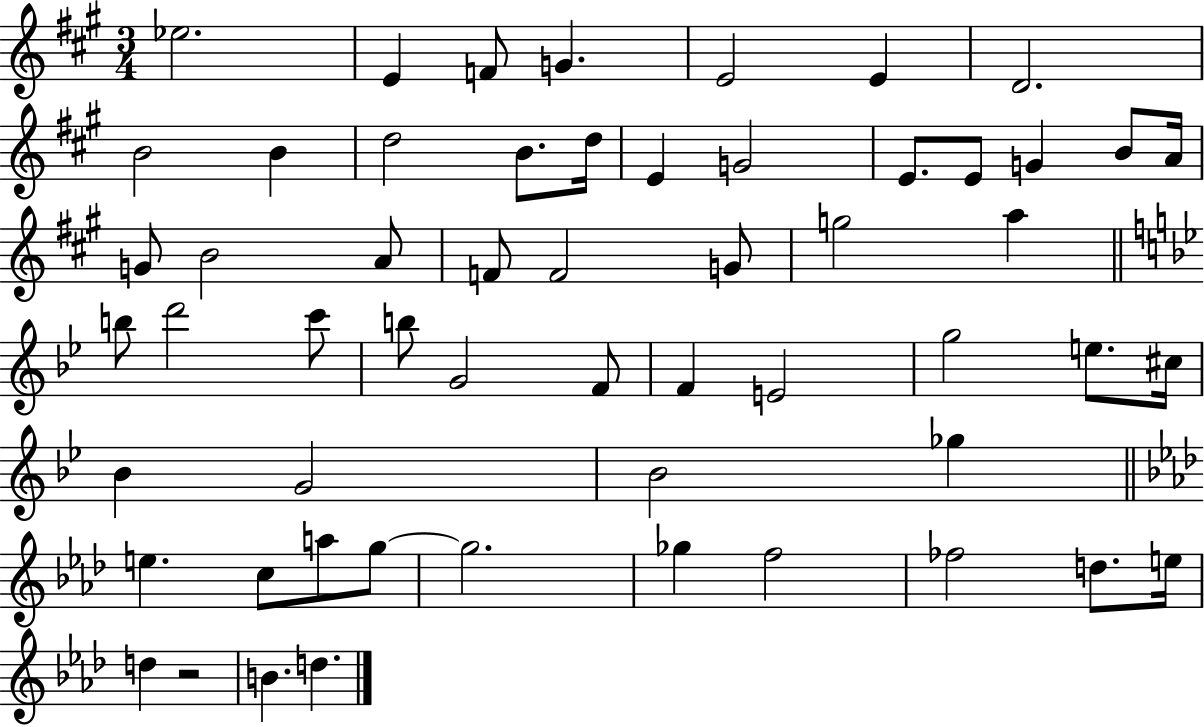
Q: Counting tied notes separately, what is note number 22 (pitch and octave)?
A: A4